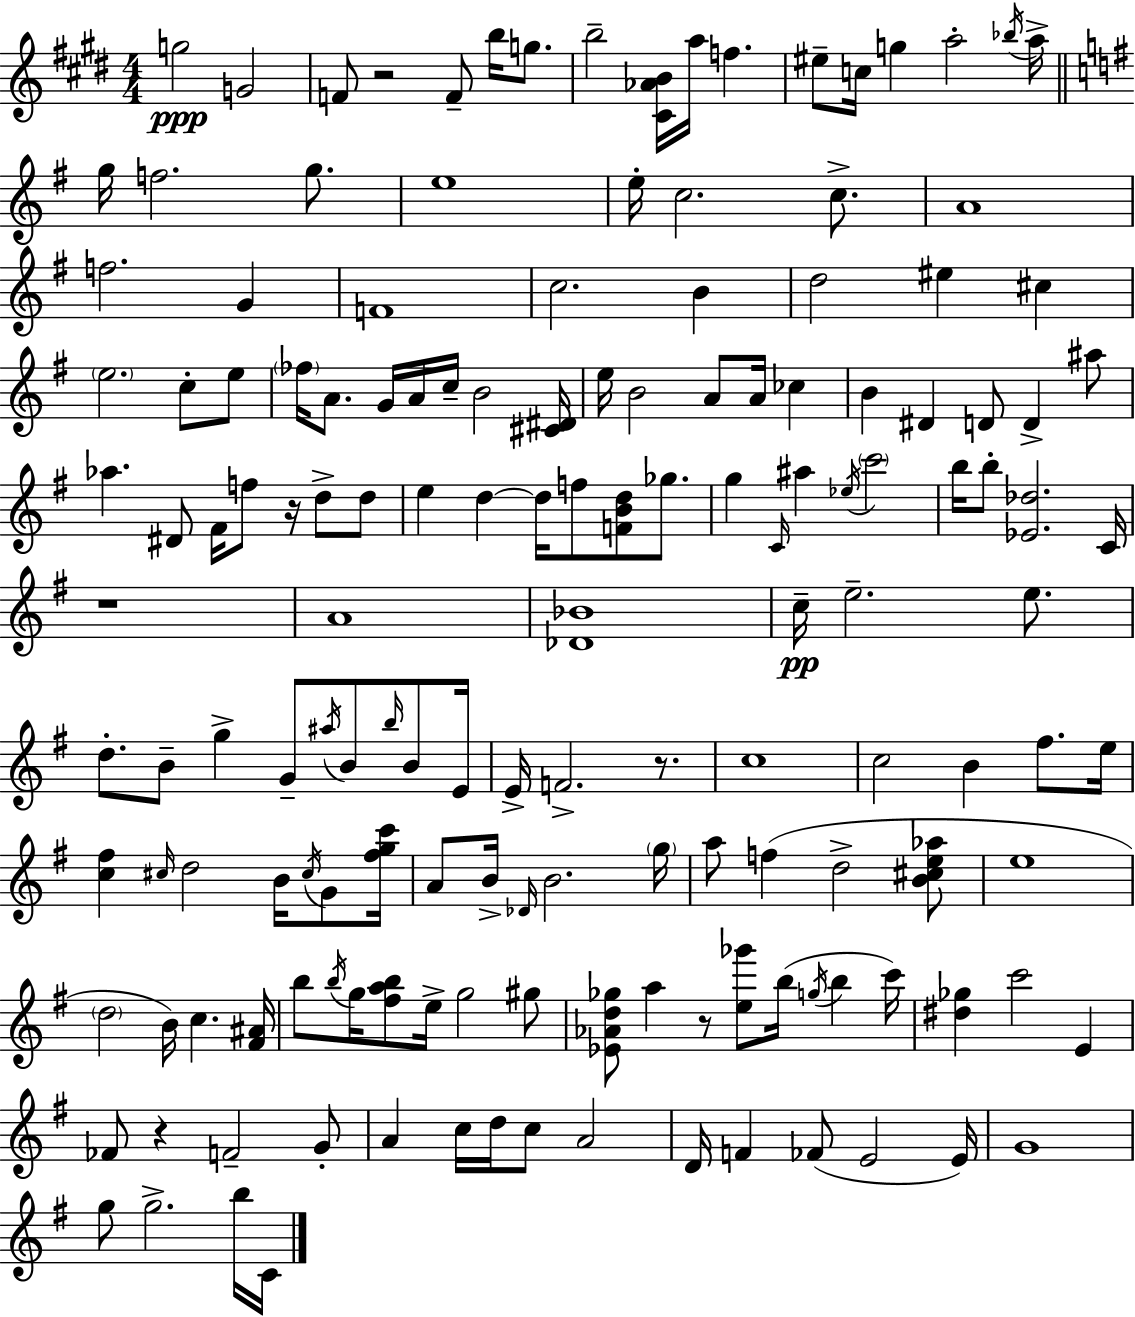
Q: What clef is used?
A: treble